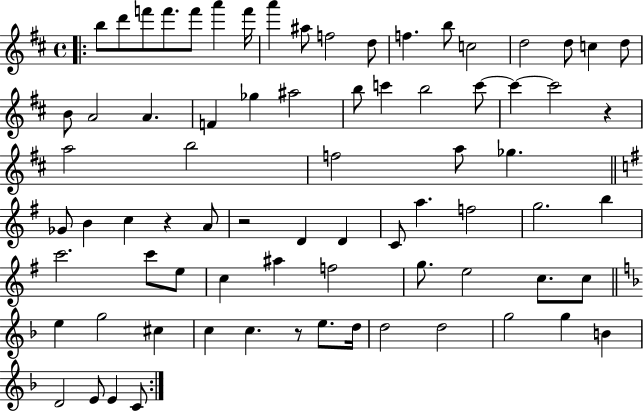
{
  \clef treble
  \time 4/4
  \defaultTimeSignature
  \key d \major
  \repeat volta 2 { \bar ".|:" b''8 d'''8 f'''8 f'''8. f'''8 a'''4 f'''16 | a'''4 ais''8 f''2 d''8 | f''4. b''8 c''2 | d''2 d''8 c''4 d''8 | \break b'8 a'2 a'4. | f'4 ges''4 ais''2 | b''8 c'''4 b''2 c'''8~ | c'''4~ c'''2 r4 | \break a''2 b''2 | f''2 a''8 ges''4. | \bar "||" \break \key g \major ges'8 b'4 c''4 r4 a'8 | r2 d'4 d'4 | c'8 a''4. f''2 | g''2. b''4 | \break c'''2. c'''8 e''8 | c''4 ais''4 f''2 | g''8. e''2 c''8. c''8 | \bar "||" \break \key d \minor e''4 g''2 cis''4 | c''4 c''4. r8 e''8. d''16 | d''2 d''2 | g''2 g''4 b'4 | \break d'2 e'8 e'4 c'8 | }
}